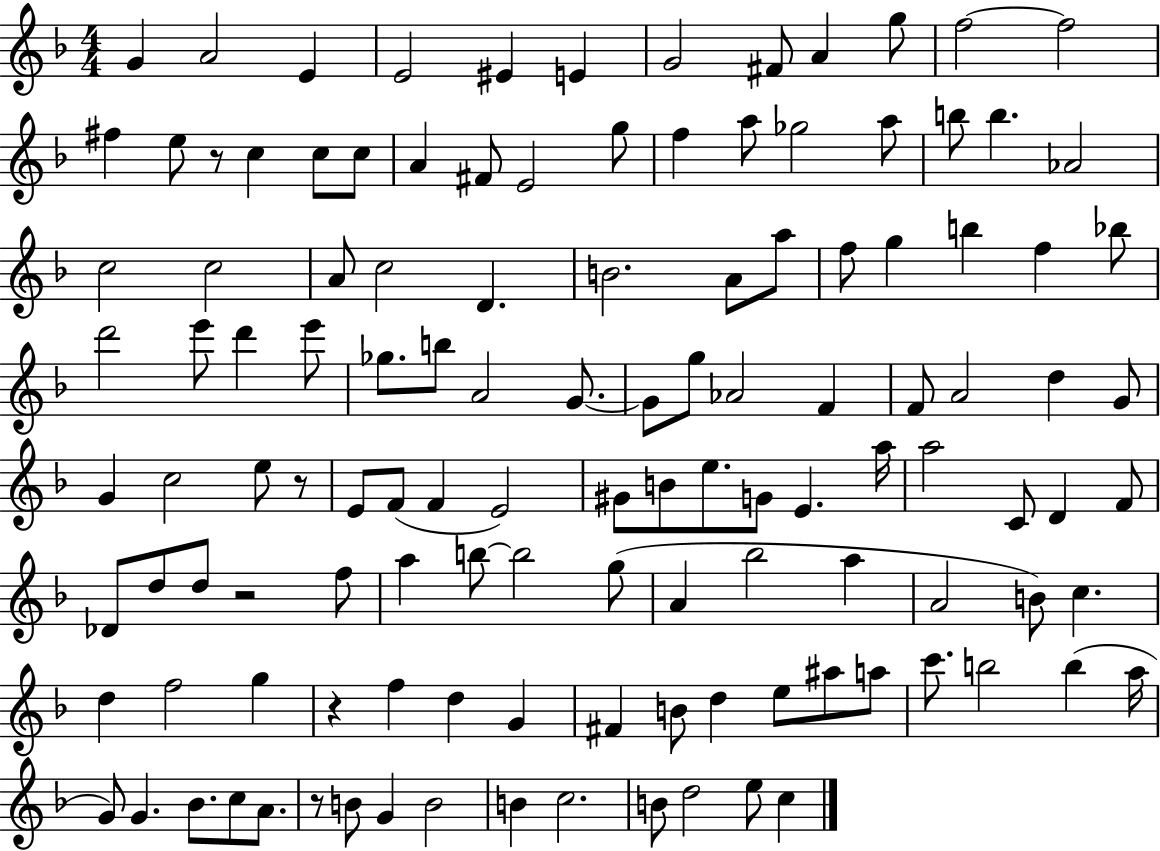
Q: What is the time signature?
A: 4/4